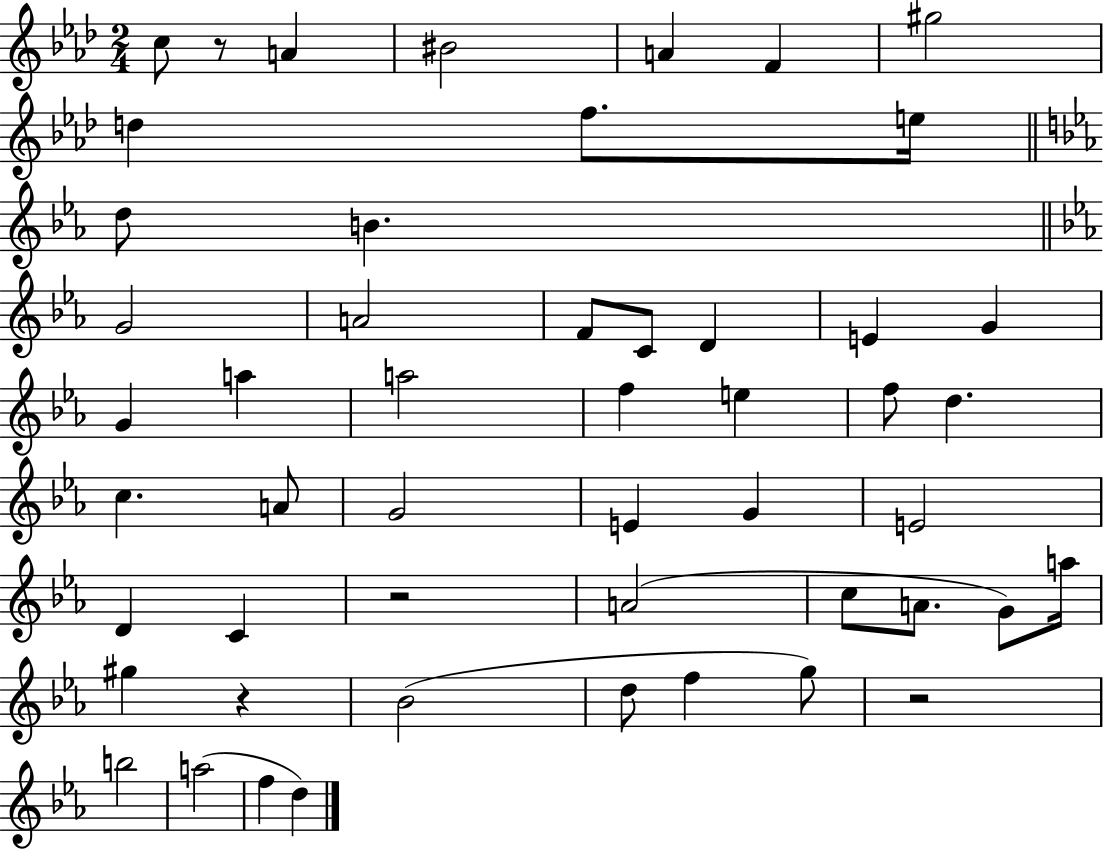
X:1
T:
M:2/4
L:1/8
K:Ab
c z =A2 | ^B4 | =A2 F2 | ^g4 |
=d2 f3/2 =e/2 ||
K:Eb
d =B3 ||
K:Eb
G4 | =A4 | F C D2 | =E2 G2 |
G2 =a2 | =a4 | f2 =e2 | f d3 |
c3 =A | G4 | =E2 G2 | =E4 |
D2 C2 | z4 | (=A4 | c =A3/2 G) =a/2 |
^g2 z2 | (B4 | d f2 g) | z4 |
=b4 | (=a4 | f2 d2) |]